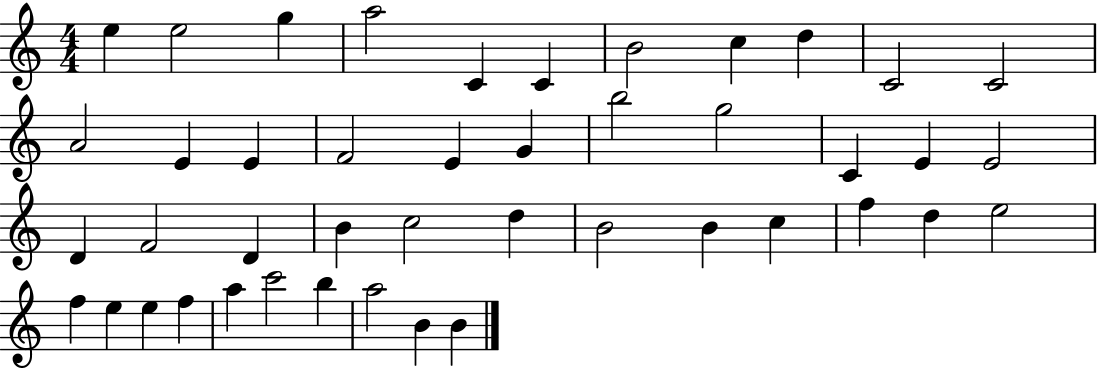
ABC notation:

X:1
T:
M:4/4
L:1/8
K:C
e2 e4 g2 | a4 C2 C2 | B4 c2 d2 | C4 C4 |
A4 E2 E2 | F4 E2 G2 | b4 g4 | C2 E2 E4 |
D2 F4 D2 | B2 c4 d2 | B4 B2 c2 | f2 d2 e4 |
f2 e2 e2 f2 | a2 c'4 b2 | a4 B2 B2 |]